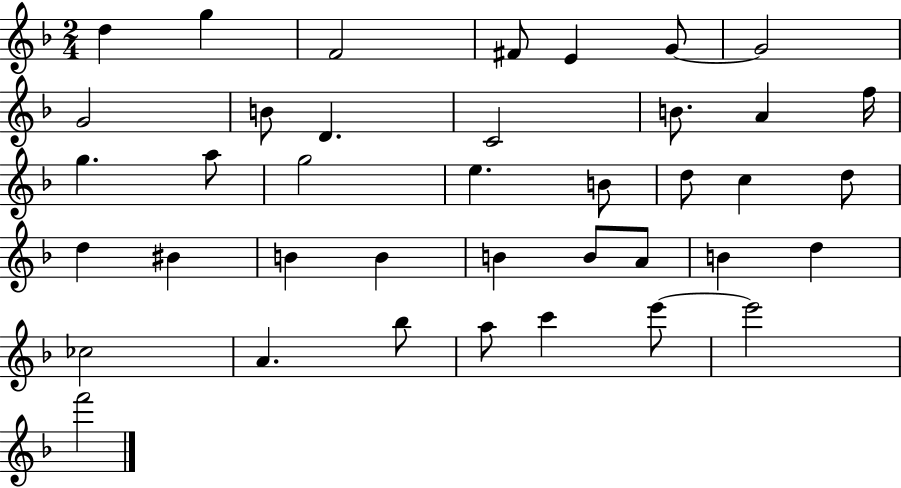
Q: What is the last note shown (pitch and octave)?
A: F6